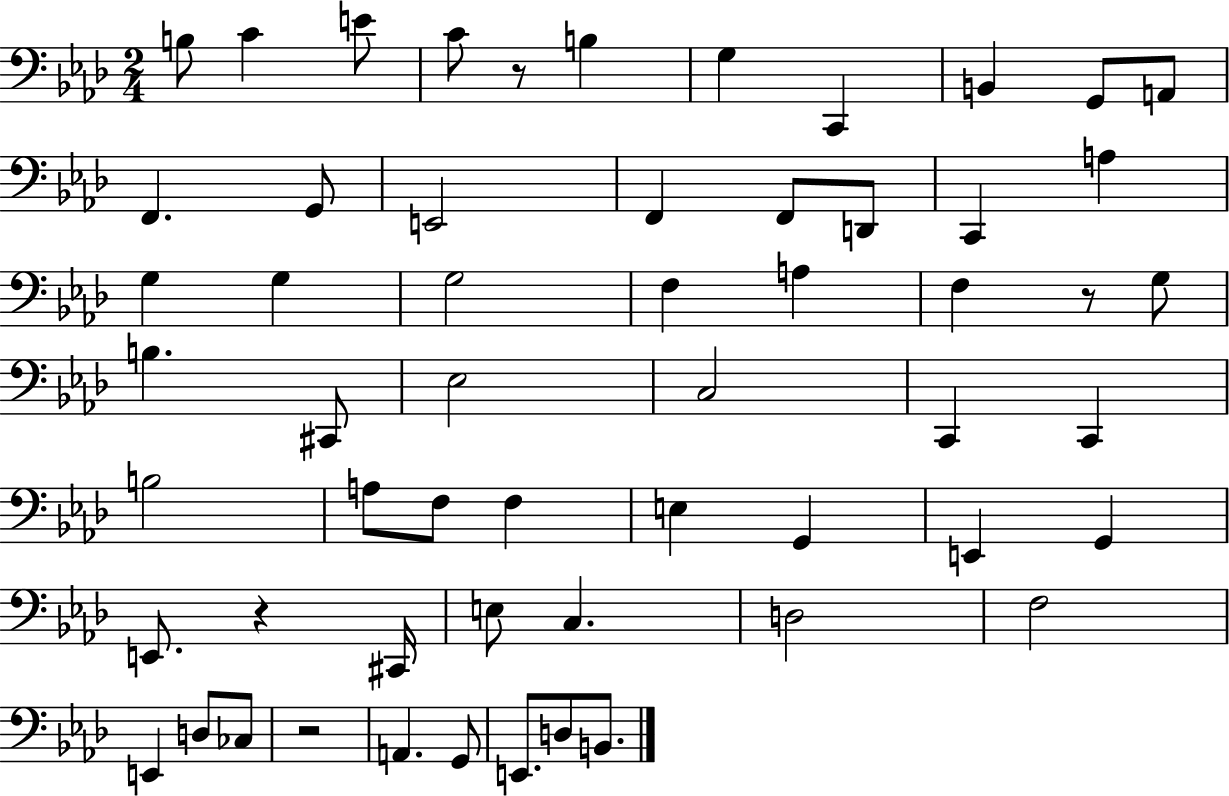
{
  \clef bass
  \numericTimeSignature
  \time 2/4
  \key aes \major
  b8 c'4 e'8 | c'8 r8 b4 | g4 c,4 | b,4 g,8 a,8 | \break f,4. g,8 | e,2 | f,4 f,8 d,8 | c,4 a4 | \break g4 g4 | g2 | f4 a4 | f4 r8 g8 | \break b4. cis,8 | ees2 | c2 | c,4 c,4 | \break b2 | a8 f8 f4 | e4 g,4 | e,4 g,4 | \break e,8. r4 cis,16 | e8 c4. | d2 | f2 | \break e,4 d8 ces8 | r2 | a,4. g,8 | e,8. d8 b,8. | \break \bar "|."
}